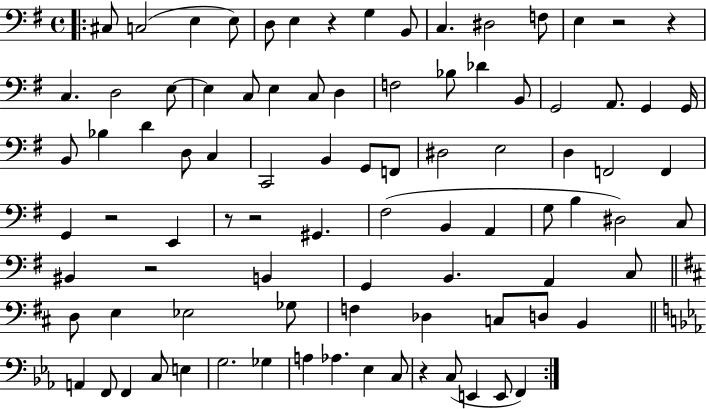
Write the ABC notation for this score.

X:1
T:
M:C
L:1/8
K:G clef=bass
|: ^C, (=C,4 E,2 E,) | D, E,2 z2 G,2 B,, | C,3 ^D,4 =F, | E,2 z4 z2 |
C,3 D,4 E,- | E,2 C, E,2 C, D,2 | =F,4 _B, _D2 =B,, | G,,4 A,,3/2 G,,2 G,,/2 |
B,, _B,2 D2 D, C,2 | C,,4 B,,2 G,, =F,, | ^D,4 E,4 | D,2 =F,,4 =F,,2 |
G,,2 z4 E,,2 | z z4 ^G,,3 | (F,4 B,,2 A,,2 | G, B,2 ^D,4) C, |
^B,,2 z4 =B,,2 | G,,2 B,,3 A,,2 C, ||
K:D clef=bass
D, E,2 _E,4 _G, | =F,2 _D,2 =C, =D, B,,2 ||
K:Cm clef=bass
=A,,2 F,, F,,2 C, =E,2 | G,6 _G,2 | =A,2 _A,3 E,2 C, | z2 (C, =E,,2 =E,, F,,2) :|